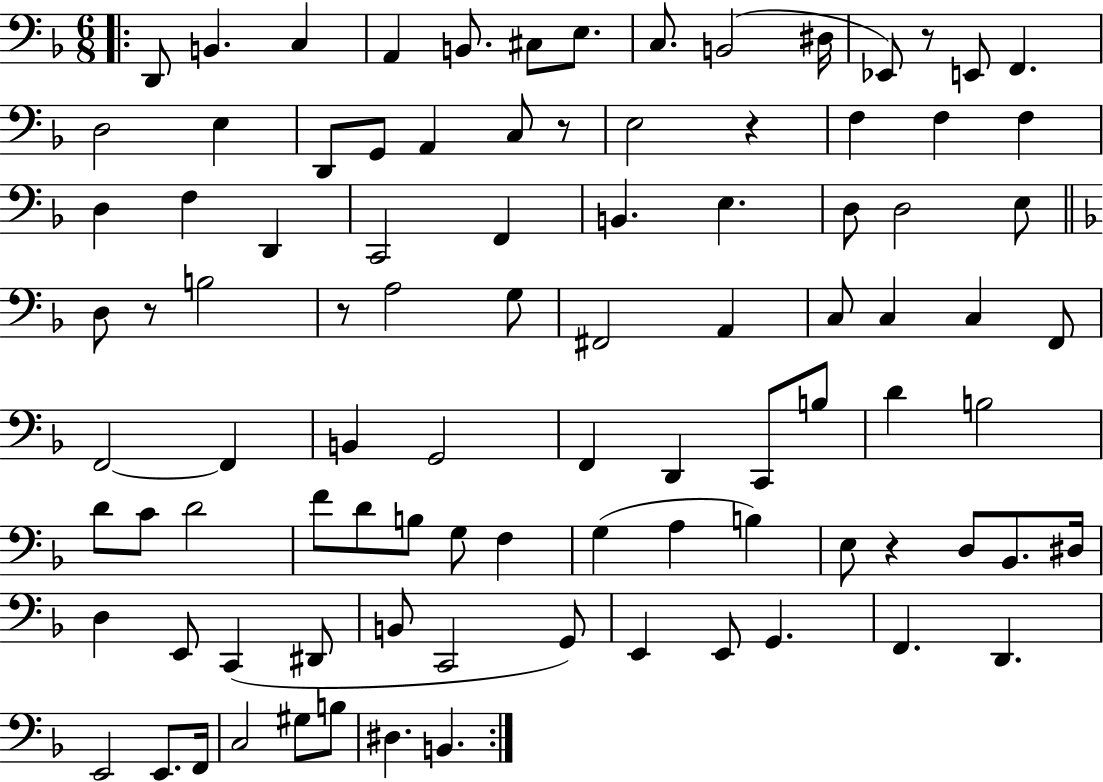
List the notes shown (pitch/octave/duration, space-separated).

D2/e B2/q. C3/q A2/q B2/e. C#3/e E3/e. C3/e. B2/h D#3/s Eb2/e R/e E2/e F2/q. D3/h E3/q D2/e G2/e A2/q C3/e R/e E3/h R/q F3/q F3/q F3/q D3/q F3/q D2/q C2/h F2/q B2/q. E3/q. D3/e D3/h E3/e D3/e R/e B3/h R/e A3/h G3/e F#2/h A2/q C3/e C3/q C3/q F2/e F2/h F2/q B2/q G2/h F2/q D2/q C2/e B3/e D4/q B3/h D4/e C4/e D4/h F4/e D4/e B3/e G3/e F3/q G3/q A3/q B3/q E3/e R/q D3/e Bb2/e. D#3/s D3/q E2/e C2/q D#2/e B2/e C2/h G2/e E2/q E2/e G2/q. F2/q. D2/q. E2/h E2/e. F2/s C3/h G#3/e B3/e D#3/q. B2/q.